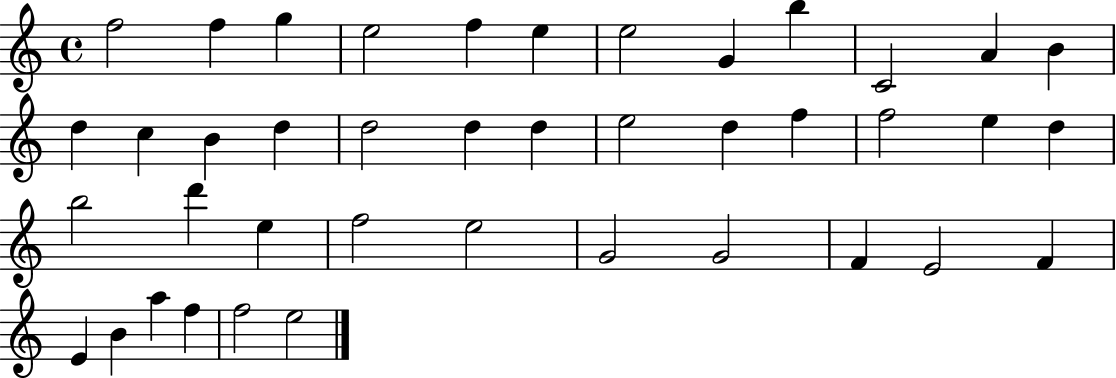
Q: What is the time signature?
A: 4/4